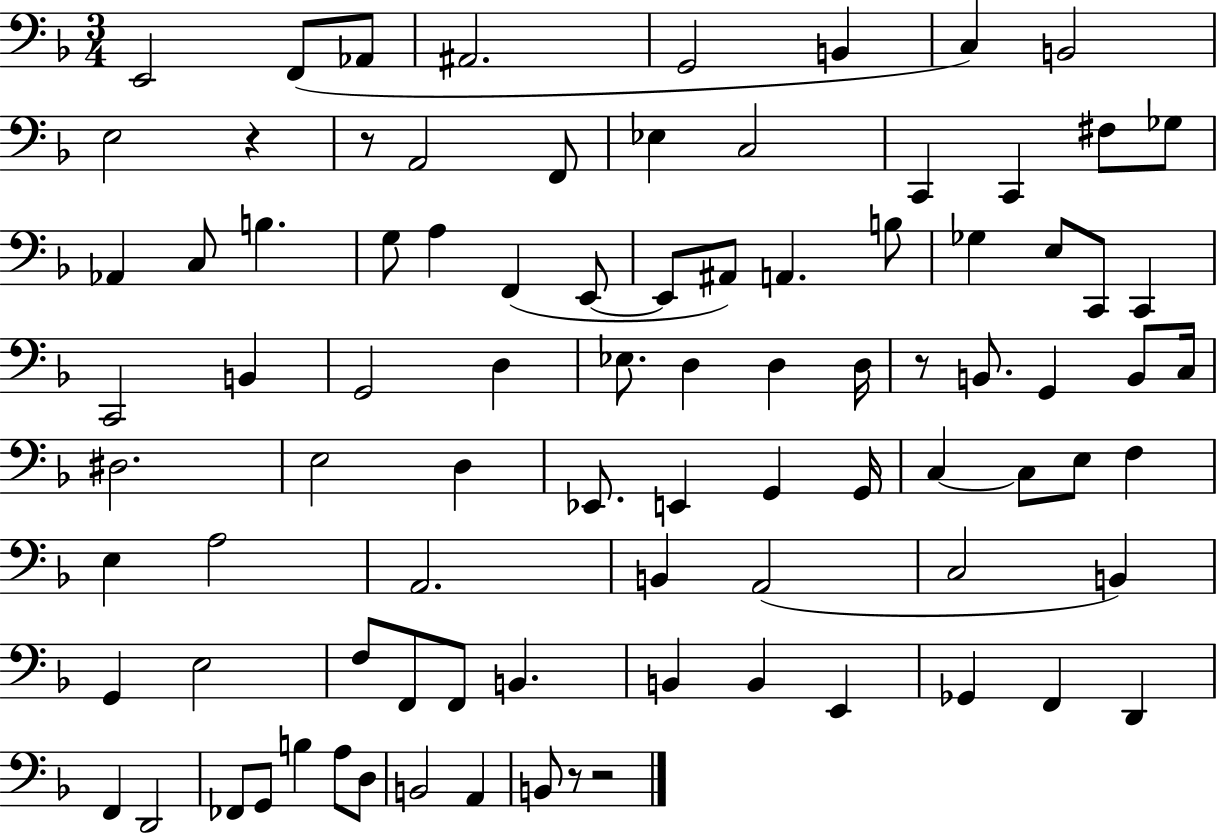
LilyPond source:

{
  \clef bass
  \numericTimeSignature
  \time 3/4
  \key f \major
  e,2 f,8( aes,8 | ais,2. | g,2 b,4 | c4) b,2 | \break e2 r4 | r8 a,2 f,8 | ees4 c2 | c,4 c,4 fis8 ges8 | \break aes,4 c8 b4. | g8 a4 f,4( e,8~ | e,8 ais,8) a,4. b8 | ges4 e8 c,8 c,4 | \break c,2 b,4 | g,2 d4 | ees8. d4 d4 d16 | r8 b,8. g,4 b,8 c16 | \break dis2. | e2 d4 | ees,8. e,4 g,4 g,16 | c4~ c8 e8 f4 | \break e4 a2 | a,2. | b,4 a,2( | c2 b,4) | \break g,4 e2 | f8 f,8 f,8 b,4. | b,4 b,4 e,4 | ges,4 f,4 d,4 | \break f,4 d,2 | fes,8 g,8 b4 a8 d8 | b,2 a,4 | b,8 r8 r2 | \break \bar "|."
}